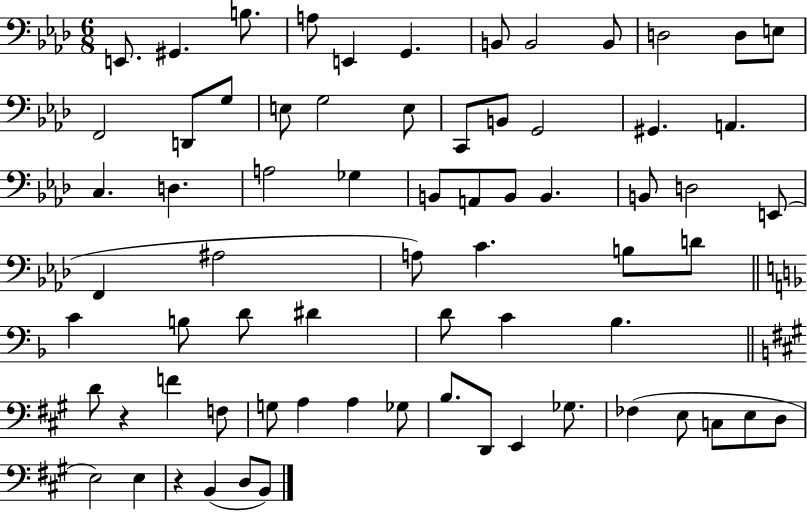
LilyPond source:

{
  \clef bass
  \numericTimeSignature
  \time 6/8
  \key aes \major
  e,8. gis,4. b8. | a8 e,4 g,4. | b,8 b,2 b,8 | d2 d8 e8 | \break f,2 d,8 g8 | e8 g2 e8 | c,8 b,8 g,2 | gis,4. a,4. | \break c4. d4. | a2 ges4 | b,8 a,8 b,8 b,4. | b,8 d2 e,8( | \break f,4 ais2 | a8) c'4. b8 d'8 | \bar "||" \break \key f \major c'4 b8 d'8 dis'4 | d'8 c'4 bes4. | \bar "||" \break \key a \major d'8 r4 f'4 f8 | g8 a4 a4 ges8 | b8. d,8 e,4 ges8. | fes4( e8 c8 e8 d8 | \break e2) e4 | r4 b,4( d8 b,8) | \bar "|."
}